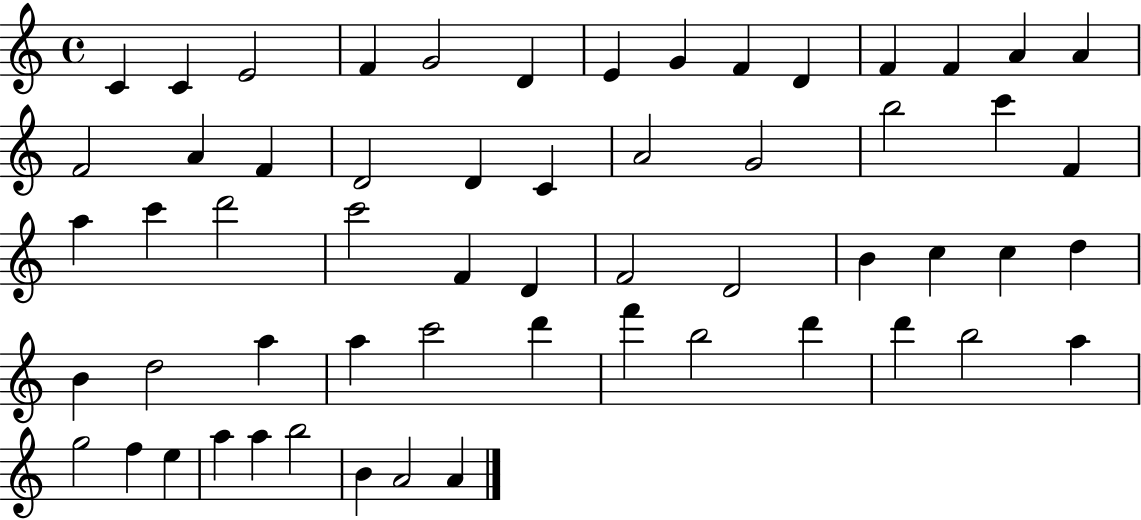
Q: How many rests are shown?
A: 0